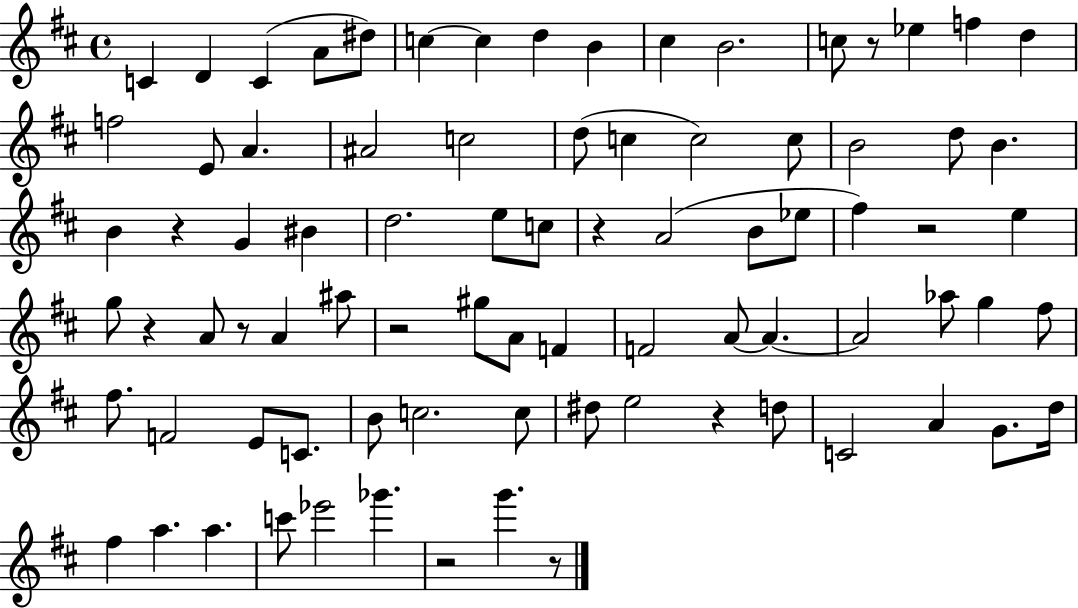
C4/q D4/q C4/q A4/e D#5/e C5/q C5/q D5/q B4/q C#5/q B4/h. C5/e R/e Eb5/q F5/q D5/q F5/h E4/e A4/q. A#4/h C5/h D5/e C5/q C5/h C5/e B4/h D5/e B4/q. B4/q R/q G4/q B#4/q D5/h. E5/e C5/e R/q A4/h B4/e Eb5/e F#5/q R/h E5/q G5/e R/q A4/e R/e A4/q A#5/e R/h G#5/e A4/e F4/q F4/h A4/e A4/q. A4/h Ab5/e G5/q F#5/e F#5/e. F4/h E4/e C4/e. B4/e C5/h. C5/e D#5/e E5/h R/q D5/e C4/h A4/q G4/e. D5/s F#5/q A5/q. A5/q. C6/e Eb6/h Gb6/q. R/h G6/q. R/e